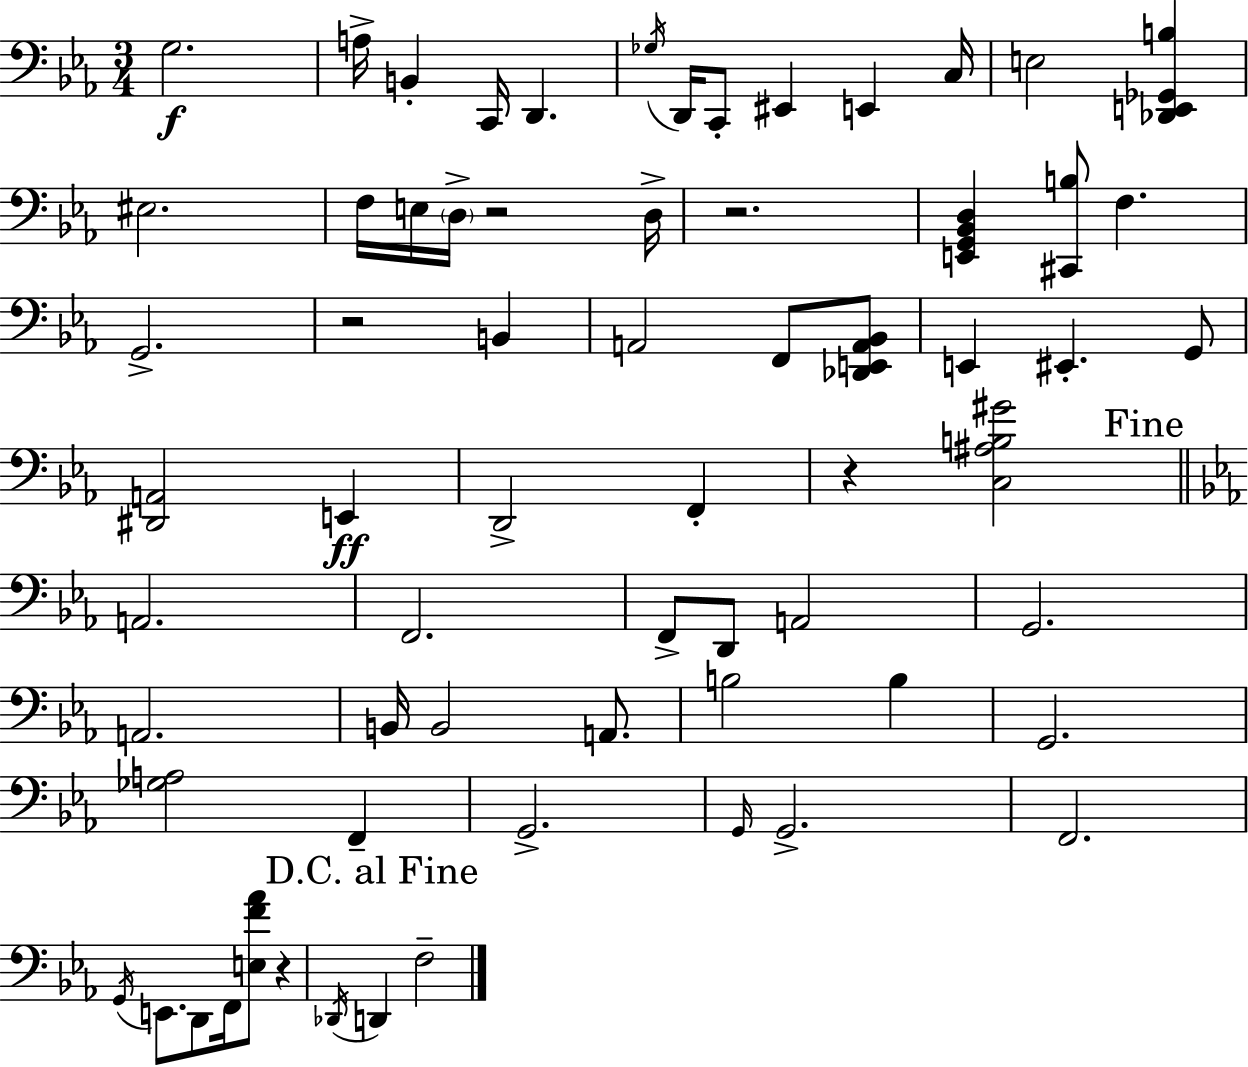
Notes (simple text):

G3/h. A3/s B2/q C2/s D2/q. {Gb3/s} D2/s C2/e E#2/q E2/q C3/s E3/h [Db2,E2,Gb2,B3]/q E#3/h. F3/s E3/s D3/s R/h D3/s R/h. [E2,G2,Bb2,D3]/q [C#2,B3]/e F3/q. G2/h. R/h B2/q A2/h F2/e [Db2,E2,A2,Bb2]/e E2/q E#2/q. G2/e [D#2,A2]/h E2/q D2/h F2/q R/q [C3,A#3,B3,G#4]/h A2/h. F2/h. F2/e D2/e A2/h G2/h. A2/h. B2/s B2/h A2/e. B3/h B3/q G2/h. [Gb3,A3]/h F2/q G2/h. {G2/s} G2/h. F2/h. {G2/s} E2/e. D2/e F2/s [E3,F4,Ab4]/e R/q {Db2/s} D2/q F3/h